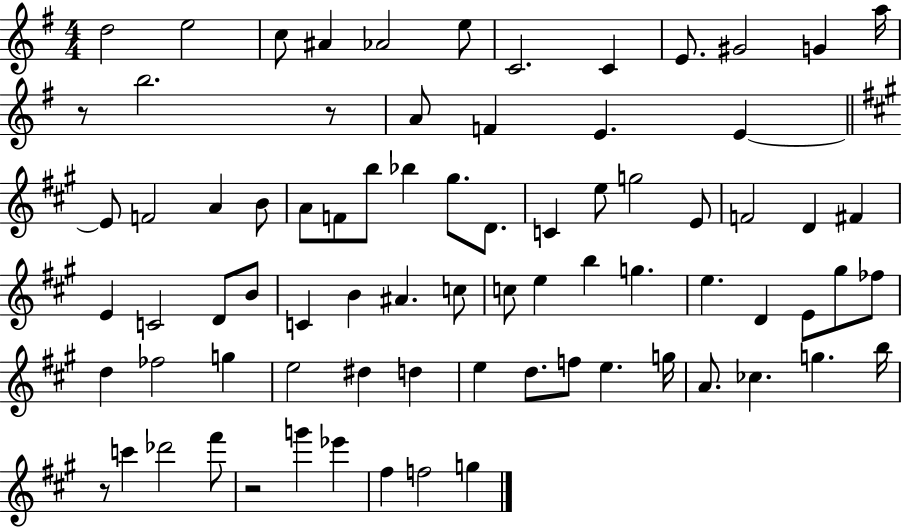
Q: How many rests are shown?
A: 4